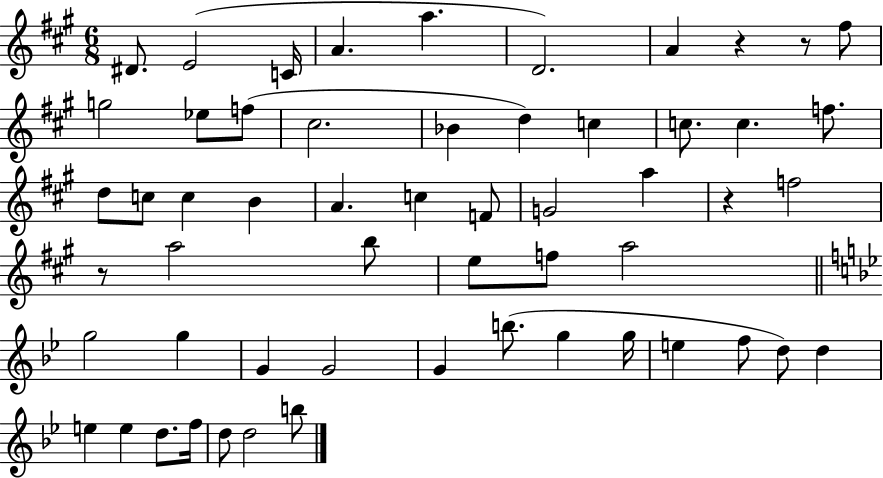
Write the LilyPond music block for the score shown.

{
  \clef treble
  \numericTimeSignature
  \time 6/8
  \key a \major
  dis'8. e'2( c'16 | a'4. a''4. | d'2.) | a'4 r4 r8 fis''8 | \break g''2 ees''8 f''8( | cis''2. | bes'4 d''4) c''4 | c''8. c''4. f''8. | \break d''8 c''8 c''4 b'4 | a'4. c''4 f'8 | g'2 a''4 | r4 f''2 | \break r8 a''2 b''8 | e''8 f''8 a''2 | \bar "||" \break \key bes \major g''2 g''4 | g'4 g'2 | g'4 b''8.( g''4 g''16 | e''4 f''8 d''8) d''4 | \break e''4 e''4 d''8. f''16 | d''8 d''2 b''8 | \bar "|."
}